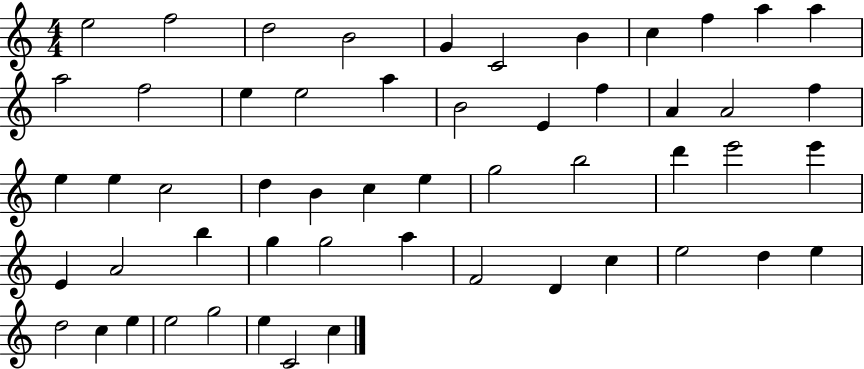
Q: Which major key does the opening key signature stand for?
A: C major